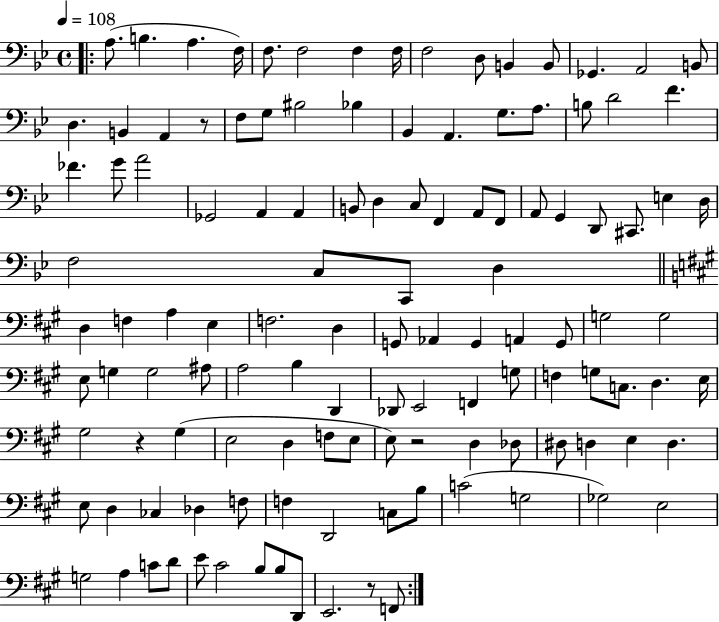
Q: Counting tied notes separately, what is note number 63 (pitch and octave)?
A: G3